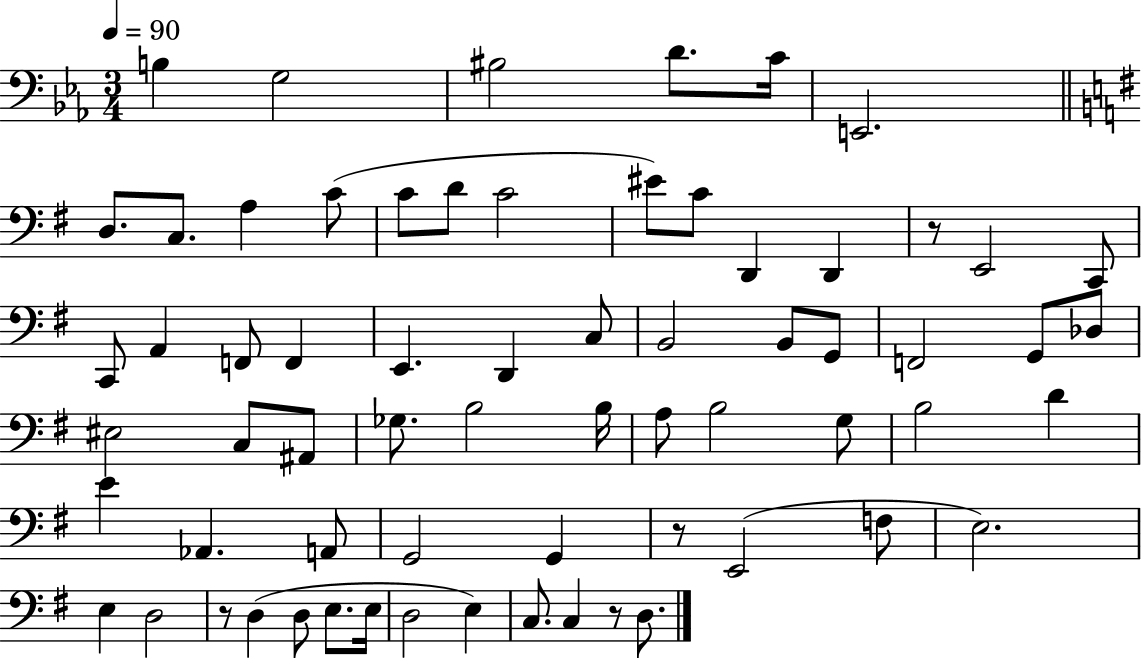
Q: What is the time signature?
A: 3/4